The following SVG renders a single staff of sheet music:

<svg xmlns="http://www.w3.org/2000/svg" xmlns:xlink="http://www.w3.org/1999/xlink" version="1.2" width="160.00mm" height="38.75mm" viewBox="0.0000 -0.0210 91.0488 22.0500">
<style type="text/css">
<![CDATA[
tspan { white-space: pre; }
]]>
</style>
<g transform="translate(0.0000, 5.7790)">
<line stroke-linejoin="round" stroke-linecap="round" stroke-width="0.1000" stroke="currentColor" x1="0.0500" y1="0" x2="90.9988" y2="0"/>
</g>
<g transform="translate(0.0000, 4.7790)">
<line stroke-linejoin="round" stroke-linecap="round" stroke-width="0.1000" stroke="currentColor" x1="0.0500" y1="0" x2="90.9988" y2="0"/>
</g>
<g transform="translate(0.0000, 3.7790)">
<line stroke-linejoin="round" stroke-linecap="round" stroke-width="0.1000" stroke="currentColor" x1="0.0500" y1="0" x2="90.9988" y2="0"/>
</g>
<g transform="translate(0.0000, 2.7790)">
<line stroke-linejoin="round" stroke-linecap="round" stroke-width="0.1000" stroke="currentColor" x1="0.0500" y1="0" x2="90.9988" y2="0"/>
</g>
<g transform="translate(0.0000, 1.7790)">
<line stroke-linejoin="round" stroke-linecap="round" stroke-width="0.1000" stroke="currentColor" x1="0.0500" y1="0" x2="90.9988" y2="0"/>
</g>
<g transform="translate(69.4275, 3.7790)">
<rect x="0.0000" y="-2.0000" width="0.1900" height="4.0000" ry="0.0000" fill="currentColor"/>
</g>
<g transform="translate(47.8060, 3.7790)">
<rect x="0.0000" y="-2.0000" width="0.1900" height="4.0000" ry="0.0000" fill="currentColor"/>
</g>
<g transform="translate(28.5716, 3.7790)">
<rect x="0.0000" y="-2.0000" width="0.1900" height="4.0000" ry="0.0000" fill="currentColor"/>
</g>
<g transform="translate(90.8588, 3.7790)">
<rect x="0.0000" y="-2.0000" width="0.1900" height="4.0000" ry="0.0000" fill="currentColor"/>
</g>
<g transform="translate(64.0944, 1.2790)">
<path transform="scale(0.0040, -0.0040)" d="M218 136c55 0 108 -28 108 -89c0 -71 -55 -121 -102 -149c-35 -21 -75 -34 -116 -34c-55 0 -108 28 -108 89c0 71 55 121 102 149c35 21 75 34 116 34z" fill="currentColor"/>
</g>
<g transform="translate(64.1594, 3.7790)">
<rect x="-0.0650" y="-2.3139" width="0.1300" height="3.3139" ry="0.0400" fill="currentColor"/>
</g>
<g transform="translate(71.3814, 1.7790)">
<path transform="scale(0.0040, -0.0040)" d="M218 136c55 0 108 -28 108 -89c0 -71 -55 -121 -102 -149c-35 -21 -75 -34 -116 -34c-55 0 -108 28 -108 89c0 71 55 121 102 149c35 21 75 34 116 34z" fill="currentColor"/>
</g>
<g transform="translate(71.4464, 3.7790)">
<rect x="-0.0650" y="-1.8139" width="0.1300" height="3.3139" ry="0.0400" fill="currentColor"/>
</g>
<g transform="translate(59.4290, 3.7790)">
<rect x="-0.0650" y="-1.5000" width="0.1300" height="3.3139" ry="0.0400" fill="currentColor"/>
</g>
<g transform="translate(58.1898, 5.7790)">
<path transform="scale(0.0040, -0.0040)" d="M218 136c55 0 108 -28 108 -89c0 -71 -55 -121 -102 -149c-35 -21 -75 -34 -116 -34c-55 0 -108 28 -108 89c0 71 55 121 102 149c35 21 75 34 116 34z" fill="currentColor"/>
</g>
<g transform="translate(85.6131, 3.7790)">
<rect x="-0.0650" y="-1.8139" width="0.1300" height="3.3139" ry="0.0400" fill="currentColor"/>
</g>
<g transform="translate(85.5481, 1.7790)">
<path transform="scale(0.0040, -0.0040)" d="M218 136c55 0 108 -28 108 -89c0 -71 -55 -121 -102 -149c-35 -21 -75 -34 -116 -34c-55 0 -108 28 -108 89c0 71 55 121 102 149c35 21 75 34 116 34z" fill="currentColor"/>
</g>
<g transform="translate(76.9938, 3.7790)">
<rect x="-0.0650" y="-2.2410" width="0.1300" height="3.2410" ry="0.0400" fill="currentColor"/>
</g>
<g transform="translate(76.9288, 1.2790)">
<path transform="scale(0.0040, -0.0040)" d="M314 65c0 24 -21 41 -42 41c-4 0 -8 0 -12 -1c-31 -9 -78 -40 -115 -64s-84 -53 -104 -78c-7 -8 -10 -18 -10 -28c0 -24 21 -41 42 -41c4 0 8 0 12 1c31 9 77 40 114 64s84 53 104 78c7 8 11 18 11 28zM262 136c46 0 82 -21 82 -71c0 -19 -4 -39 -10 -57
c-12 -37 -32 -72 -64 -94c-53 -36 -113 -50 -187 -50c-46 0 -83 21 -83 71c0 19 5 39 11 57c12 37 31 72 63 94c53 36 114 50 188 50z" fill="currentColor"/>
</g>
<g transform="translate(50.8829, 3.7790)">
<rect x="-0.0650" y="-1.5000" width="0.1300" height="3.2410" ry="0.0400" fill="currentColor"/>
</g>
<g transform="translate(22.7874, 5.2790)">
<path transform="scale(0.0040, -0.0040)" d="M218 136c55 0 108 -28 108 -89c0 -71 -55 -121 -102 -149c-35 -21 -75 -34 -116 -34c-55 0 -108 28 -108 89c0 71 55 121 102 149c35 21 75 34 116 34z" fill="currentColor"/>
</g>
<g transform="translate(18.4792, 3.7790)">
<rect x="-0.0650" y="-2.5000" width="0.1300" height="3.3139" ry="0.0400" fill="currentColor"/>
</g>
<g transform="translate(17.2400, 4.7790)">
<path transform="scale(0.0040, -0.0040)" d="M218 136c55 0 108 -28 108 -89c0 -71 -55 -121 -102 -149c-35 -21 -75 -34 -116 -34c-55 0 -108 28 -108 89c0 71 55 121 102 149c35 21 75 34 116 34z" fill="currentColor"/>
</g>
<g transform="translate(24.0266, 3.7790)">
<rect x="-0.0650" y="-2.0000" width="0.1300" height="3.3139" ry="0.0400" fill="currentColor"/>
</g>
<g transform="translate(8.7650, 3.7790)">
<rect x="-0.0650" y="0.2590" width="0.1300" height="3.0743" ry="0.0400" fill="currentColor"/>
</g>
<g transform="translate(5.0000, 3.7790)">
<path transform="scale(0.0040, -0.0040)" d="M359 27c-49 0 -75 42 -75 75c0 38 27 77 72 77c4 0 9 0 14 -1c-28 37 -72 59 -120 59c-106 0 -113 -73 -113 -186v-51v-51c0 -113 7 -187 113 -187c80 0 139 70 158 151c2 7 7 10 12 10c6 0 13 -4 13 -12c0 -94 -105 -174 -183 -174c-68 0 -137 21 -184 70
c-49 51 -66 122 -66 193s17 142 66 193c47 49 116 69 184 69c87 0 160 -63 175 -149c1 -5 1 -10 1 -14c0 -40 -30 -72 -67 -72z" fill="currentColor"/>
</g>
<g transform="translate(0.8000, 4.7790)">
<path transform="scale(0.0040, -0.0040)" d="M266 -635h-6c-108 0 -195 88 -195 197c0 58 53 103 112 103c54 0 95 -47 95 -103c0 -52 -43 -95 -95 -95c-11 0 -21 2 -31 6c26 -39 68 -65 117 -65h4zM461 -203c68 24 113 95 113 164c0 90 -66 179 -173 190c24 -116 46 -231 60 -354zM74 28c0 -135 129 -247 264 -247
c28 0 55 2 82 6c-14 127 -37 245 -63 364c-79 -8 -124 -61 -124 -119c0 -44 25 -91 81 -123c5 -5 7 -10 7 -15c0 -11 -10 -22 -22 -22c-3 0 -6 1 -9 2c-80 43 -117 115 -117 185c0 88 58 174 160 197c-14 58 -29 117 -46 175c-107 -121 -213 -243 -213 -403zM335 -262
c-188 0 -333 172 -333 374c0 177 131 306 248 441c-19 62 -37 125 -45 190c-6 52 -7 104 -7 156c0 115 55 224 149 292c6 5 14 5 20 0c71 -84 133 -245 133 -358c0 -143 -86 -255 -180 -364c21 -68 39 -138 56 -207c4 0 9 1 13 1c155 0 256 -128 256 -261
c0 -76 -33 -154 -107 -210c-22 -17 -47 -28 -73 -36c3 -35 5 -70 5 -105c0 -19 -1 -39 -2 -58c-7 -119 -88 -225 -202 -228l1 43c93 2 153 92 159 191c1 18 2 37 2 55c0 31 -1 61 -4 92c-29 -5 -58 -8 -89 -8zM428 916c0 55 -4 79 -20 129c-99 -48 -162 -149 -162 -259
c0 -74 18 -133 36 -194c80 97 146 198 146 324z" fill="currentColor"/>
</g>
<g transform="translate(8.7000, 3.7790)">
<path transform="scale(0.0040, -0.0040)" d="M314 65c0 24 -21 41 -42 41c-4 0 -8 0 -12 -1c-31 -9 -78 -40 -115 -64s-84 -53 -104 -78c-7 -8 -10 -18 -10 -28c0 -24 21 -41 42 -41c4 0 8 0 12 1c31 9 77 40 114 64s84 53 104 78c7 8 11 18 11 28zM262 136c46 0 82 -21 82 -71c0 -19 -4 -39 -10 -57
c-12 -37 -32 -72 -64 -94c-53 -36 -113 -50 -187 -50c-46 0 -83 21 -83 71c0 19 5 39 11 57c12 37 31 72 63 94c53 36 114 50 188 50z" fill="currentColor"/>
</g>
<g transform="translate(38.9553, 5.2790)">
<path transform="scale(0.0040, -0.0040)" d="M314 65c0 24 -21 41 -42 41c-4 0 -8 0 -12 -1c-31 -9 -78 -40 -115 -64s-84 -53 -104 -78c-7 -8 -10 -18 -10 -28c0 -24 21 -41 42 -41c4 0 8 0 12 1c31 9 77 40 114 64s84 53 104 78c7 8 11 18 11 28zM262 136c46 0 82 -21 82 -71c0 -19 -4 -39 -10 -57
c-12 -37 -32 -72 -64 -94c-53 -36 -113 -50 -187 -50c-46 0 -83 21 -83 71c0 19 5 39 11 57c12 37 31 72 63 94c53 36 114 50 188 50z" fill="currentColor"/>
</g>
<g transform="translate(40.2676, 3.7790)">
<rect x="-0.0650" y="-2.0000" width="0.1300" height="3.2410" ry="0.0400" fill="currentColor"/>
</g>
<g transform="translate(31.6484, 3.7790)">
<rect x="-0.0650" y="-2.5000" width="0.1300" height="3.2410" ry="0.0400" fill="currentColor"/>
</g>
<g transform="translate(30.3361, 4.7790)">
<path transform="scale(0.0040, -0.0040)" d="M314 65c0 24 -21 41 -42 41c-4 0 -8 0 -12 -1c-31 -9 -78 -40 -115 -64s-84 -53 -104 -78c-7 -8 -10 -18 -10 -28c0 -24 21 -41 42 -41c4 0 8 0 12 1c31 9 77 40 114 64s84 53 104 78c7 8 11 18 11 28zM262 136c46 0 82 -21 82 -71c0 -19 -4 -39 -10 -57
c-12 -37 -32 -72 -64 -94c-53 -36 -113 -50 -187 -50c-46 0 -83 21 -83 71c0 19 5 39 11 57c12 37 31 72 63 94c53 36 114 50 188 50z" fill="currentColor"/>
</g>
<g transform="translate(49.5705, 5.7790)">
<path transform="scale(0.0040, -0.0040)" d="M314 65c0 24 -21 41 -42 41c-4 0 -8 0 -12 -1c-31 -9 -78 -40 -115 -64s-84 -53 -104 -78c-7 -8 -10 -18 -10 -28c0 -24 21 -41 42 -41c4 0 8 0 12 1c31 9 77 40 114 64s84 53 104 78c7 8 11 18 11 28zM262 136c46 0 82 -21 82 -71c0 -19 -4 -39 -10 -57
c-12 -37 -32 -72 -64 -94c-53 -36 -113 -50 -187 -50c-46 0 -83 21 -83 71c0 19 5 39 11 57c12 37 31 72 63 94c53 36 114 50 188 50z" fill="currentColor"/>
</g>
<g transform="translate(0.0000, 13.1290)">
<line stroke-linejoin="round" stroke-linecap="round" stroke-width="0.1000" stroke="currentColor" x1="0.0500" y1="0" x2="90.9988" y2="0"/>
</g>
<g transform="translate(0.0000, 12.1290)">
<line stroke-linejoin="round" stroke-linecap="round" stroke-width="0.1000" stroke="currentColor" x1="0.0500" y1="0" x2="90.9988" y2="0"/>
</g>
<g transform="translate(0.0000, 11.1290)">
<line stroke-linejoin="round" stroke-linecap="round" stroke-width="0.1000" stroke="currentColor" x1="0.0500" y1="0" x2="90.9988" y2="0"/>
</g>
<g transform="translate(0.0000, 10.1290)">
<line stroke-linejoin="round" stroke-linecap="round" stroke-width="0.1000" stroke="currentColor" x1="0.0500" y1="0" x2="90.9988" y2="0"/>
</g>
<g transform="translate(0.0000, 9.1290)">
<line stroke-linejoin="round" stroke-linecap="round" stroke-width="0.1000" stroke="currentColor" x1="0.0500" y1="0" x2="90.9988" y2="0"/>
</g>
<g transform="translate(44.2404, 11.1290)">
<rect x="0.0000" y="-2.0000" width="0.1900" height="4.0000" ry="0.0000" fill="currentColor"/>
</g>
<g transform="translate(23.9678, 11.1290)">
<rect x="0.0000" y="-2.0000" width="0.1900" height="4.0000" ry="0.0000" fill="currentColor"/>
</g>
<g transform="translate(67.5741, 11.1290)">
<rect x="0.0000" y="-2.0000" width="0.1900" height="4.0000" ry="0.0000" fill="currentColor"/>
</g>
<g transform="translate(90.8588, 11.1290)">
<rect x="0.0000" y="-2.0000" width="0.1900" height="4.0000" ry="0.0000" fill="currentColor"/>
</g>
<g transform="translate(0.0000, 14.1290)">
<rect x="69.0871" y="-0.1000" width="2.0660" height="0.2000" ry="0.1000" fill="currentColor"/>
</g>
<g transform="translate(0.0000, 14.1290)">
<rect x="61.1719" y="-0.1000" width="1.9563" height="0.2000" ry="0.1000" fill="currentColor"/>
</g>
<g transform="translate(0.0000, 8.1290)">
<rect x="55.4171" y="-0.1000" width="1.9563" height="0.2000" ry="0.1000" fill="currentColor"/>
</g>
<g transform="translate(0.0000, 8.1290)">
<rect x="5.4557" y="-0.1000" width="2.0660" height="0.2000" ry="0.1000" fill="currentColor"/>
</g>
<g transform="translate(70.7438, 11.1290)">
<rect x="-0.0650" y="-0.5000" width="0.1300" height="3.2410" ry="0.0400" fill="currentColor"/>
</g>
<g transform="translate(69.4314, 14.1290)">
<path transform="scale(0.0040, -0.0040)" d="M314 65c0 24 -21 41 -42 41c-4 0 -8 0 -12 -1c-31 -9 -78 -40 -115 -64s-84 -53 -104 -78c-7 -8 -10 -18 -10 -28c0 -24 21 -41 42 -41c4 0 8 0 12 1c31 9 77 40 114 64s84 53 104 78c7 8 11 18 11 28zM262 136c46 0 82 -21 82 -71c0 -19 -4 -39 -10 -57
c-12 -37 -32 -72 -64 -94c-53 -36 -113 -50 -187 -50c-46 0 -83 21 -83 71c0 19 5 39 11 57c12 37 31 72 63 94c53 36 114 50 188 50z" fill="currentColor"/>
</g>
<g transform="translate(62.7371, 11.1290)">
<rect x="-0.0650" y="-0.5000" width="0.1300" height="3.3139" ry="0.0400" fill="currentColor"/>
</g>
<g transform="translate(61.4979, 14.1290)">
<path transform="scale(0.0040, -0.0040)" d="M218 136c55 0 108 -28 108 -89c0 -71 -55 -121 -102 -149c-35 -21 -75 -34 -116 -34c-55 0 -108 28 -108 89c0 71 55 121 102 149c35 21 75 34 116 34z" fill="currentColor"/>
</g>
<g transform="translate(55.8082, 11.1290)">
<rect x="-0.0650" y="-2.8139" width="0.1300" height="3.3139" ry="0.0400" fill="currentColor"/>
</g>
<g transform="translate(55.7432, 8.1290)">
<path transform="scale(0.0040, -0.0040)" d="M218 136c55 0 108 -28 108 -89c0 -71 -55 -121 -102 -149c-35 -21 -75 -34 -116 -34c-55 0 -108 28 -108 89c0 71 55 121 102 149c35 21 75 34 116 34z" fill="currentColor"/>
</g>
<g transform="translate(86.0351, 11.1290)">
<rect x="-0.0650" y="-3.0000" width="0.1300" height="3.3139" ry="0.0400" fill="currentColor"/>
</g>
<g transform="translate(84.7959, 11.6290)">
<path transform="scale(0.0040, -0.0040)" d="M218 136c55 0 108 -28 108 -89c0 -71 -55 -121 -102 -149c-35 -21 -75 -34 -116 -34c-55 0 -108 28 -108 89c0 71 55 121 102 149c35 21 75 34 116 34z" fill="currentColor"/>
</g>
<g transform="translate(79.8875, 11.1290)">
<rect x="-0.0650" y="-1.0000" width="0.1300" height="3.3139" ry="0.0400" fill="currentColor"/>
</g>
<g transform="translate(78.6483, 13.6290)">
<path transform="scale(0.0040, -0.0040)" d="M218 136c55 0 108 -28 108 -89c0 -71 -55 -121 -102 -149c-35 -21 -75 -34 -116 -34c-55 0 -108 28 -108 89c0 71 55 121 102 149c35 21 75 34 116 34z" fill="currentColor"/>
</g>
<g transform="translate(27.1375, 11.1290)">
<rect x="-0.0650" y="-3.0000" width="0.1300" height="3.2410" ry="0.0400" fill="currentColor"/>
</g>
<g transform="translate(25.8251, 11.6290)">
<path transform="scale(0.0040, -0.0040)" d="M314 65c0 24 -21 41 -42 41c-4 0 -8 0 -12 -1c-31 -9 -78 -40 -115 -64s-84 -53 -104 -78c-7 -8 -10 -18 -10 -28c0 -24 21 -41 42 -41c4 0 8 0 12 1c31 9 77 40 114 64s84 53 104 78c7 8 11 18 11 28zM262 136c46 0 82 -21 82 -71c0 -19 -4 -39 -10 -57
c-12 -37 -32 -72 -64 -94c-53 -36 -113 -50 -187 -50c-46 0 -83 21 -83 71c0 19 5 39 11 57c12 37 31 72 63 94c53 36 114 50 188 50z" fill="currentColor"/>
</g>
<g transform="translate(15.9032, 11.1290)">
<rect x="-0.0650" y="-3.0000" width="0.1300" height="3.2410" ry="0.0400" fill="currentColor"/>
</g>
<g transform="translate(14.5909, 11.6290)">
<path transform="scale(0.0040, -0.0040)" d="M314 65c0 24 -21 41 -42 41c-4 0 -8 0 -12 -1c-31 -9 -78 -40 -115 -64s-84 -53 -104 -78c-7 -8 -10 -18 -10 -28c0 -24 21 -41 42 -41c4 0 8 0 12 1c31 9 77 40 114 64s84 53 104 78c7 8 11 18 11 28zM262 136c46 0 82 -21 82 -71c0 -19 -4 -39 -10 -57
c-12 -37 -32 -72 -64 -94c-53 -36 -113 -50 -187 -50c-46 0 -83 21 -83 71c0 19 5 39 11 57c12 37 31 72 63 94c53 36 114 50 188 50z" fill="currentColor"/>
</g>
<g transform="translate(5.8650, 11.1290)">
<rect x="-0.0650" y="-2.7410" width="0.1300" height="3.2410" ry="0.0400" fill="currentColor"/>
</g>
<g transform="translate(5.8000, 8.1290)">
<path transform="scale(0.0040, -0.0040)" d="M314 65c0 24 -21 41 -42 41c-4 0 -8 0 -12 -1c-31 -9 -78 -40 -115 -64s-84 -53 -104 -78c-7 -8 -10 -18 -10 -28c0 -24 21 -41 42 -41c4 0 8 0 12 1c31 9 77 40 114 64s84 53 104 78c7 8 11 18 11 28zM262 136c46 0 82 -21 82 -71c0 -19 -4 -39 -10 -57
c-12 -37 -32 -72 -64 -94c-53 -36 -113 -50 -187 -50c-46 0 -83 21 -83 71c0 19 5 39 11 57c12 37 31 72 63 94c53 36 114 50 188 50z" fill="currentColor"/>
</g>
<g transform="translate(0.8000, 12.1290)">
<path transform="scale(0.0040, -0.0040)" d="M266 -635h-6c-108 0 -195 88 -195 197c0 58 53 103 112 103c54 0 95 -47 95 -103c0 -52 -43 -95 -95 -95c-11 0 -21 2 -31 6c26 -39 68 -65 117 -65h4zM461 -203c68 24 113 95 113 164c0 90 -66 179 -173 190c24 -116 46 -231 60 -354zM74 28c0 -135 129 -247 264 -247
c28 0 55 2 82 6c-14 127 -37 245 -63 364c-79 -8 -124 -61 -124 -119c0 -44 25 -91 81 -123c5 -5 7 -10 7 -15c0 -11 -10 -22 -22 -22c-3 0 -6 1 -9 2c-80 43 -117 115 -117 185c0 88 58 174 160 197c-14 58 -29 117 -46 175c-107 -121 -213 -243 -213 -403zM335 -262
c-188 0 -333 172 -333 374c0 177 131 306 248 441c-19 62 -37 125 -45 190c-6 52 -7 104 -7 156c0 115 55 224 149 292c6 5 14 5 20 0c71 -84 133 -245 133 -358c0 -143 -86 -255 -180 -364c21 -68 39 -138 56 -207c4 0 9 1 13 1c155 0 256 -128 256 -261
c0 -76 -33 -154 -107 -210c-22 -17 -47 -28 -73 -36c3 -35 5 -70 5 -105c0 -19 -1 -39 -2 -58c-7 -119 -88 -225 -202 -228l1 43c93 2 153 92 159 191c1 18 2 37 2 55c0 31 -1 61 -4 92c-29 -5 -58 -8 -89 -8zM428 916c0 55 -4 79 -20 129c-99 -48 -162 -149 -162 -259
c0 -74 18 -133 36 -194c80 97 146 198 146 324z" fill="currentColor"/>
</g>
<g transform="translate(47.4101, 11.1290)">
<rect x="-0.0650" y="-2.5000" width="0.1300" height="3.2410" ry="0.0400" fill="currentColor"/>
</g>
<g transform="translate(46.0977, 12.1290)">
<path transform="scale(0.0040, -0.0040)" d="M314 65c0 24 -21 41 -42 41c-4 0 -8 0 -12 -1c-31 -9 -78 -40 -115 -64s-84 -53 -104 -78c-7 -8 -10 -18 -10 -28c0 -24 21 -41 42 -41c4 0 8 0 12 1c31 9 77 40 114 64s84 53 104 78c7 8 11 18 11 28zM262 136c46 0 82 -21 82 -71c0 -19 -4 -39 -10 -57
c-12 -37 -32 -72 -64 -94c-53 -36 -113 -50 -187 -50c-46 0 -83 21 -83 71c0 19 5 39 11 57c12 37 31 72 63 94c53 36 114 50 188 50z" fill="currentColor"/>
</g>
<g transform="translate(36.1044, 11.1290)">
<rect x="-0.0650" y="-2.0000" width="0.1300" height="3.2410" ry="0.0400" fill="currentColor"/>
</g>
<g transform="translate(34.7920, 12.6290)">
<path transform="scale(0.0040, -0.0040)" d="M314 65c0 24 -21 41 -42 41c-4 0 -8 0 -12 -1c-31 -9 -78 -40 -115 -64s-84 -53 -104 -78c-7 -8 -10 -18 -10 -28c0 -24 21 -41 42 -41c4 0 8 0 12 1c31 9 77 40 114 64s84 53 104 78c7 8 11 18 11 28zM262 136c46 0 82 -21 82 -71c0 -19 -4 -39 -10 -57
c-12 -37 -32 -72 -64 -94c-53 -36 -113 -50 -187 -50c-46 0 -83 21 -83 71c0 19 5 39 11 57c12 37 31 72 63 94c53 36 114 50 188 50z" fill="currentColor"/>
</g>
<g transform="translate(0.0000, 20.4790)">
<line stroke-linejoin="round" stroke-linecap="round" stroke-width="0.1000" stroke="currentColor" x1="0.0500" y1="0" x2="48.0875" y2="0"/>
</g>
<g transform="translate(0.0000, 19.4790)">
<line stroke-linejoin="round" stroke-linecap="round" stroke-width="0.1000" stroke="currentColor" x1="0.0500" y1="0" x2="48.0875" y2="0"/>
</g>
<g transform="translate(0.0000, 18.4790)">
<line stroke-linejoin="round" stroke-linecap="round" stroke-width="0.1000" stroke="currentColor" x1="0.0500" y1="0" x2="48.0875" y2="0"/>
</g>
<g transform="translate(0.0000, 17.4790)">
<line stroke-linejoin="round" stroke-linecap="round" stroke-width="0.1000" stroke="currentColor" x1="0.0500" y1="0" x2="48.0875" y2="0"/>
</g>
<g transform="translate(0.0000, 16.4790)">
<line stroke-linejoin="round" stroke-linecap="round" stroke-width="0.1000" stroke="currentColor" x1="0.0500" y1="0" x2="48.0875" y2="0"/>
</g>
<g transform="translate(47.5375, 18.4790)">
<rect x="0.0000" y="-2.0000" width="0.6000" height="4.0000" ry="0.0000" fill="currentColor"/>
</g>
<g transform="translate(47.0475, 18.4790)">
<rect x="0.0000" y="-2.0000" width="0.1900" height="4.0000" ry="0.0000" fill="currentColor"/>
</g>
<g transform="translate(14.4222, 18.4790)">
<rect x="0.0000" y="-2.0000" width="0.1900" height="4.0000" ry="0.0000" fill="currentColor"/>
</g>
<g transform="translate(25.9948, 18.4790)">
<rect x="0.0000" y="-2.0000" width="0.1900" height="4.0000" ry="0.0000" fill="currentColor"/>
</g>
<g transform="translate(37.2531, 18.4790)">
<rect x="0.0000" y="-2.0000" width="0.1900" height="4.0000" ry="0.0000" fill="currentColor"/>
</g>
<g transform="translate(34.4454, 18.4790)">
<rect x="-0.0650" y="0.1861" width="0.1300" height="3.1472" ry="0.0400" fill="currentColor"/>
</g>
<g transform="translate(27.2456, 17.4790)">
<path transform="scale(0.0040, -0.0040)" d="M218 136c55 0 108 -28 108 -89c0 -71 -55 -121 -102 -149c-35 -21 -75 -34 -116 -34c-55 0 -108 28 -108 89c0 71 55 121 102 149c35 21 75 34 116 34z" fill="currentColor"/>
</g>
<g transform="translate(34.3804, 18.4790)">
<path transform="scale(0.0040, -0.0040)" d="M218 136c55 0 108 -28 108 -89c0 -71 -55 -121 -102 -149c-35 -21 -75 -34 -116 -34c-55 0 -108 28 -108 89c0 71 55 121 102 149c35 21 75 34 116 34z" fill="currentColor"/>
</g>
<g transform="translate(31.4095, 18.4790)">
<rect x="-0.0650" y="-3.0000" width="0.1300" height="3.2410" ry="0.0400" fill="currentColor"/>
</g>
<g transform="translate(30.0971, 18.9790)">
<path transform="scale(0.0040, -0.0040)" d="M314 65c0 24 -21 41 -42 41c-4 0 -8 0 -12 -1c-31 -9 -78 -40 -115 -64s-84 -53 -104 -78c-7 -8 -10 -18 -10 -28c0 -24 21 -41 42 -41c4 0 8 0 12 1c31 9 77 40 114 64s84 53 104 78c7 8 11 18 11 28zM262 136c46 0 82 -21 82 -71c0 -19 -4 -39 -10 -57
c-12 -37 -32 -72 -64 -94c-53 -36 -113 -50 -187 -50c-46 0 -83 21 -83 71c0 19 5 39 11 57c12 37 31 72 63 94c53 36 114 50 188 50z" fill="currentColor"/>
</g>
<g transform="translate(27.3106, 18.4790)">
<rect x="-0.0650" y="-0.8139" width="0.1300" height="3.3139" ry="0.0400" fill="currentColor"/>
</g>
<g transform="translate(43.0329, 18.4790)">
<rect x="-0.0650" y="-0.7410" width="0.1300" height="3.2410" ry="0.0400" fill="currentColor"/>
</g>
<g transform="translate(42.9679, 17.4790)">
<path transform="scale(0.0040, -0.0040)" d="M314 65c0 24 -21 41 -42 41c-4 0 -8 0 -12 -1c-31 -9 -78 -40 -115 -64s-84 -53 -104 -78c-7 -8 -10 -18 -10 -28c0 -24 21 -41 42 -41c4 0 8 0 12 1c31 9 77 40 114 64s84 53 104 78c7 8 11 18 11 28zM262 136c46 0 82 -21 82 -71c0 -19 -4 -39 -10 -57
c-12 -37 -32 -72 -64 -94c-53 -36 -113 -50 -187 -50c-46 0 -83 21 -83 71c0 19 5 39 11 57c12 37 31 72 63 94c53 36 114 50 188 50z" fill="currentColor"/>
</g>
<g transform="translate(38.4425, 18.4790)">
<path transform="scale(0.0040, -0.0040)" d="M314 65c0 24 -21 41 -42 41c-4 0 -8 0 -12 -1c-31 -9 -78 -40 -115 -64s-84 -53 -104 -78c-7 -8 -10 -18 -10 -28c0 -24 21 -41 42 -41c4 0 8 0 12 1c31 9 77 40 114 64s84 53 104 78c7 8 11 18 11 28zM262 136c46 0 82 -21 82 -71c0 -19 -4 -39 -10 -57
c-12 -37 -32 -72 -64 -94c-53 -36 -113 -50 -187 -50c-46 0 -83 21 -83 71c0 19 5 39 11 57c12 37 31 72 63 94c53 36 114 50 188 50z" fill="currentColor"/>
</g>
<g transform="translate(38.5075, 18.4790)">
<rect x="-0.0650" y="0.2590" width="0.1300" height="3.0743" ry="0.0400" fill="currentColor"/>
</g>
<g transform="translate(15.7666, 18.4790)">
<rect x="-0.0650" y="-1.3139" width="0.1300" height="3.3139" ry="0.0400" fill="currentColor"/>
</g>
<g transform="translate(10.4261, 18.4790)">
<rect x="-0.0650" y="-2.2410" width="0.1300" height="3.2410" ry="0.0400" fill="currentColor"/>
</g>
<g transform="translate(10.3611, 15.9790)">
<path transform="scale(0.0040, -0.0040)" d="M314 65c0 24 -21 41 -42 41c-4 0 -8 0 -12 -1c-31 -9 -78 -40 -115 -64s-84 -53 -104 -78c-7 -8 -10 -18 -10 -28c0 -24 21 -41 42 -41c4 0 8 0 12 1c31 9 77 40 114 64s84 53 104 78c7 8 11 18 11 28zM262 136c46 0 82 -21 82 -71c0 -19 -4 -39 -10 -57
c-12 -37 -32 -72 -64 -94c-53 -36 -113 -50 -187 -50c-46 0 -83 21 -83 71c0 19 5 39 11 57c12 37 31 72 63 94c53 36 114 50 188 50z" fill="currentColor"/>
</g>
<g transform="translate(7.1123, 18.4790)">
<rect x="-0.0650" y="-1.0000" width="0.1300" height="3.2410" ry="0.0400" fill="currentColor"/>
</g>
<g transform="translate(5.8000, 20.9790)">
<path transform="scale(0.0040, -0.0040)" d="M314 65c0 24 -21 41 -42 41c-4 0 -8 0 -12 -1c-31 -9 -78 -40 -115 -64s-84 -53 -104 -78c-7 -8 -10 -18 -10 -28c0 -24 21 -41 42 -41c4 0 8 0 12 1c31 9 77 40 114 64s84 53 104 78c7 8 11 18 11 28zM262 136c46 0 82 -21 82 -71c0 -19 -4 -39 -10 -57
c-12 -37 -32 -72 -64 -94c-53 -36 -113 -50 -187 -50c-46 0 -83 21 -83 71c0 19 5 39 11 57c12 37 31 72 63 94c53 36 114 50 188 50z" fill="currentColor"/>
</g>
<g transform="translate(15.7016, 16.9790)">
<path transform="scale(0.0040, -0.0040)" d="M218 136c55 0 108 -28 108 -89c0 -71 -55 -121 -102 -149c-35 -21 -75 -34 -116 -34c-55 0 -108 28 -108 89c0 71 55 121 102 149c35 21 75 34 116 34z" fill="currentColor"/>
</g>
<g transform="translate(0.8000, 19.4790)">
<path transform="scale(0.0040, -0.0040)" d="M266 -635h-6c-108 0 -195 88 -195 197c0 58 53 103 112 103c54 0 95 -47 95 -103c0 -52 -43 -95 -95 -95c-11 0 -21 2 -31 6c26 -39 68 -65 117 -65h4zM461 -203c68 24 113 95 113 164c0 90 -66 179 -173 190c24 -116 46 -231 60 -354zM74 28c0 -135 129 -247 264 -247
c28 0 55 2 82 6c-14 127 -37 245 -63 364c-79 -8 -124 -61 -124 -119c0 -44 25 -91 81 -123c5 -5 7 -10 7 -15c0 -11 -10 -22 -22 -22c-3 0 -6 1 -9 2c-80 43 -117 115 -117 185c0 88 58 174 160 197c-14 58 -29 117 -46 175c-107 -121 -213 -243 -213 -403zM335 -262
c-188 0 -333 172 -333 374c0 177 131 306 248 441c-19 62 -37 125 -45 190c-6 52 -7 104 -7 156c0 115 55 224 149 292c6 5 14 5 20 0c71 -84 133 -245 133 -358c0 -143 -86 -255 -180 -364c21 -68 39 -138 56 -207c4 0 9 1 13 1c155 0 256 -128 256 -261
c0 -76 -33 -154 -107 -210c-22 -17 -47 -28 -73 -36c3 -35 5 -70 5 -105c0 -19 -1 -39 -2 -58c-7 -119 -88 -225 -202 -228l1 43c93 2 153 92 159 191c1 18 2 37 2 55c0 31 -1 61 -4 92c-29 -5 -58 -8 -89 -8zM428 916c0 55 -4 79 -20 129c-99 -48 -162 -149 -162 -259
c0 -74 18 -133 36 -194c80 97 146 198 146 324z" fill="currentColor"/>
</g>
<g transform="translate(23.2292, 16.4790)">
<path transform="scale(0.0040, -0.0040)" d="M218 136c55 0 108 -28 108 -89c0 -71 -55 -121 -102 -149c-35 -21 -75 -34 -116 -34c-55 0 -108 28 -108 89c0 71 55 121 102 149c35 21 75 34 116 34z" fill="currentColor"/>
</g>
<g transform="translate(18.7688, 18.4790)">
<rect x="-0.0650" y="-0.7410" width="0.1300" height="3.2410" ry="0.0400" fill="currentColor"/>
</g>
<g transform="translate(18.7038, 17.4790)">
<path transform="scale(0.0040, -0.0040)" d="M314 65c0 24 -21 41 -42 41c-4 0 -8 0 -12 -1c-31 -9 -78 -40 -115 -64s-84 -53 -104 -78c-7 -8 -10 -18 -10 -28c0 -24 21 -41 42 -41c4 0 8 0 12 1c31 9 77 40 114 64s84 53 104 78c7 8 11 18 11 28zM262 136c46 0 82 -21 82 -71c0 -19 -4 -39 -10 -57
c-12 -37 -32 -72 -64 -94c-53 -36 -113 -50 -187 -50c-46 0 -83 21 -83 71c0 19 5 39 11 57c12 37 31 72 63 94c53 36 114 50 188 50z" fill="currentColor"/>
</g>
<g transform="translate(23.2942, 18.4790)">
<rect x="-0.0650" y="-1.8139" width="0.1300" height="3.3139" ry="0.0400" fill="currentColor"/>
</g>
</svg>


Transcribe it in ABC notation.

X:1
T:
M:C
L:1/8
K:C
B4 G2 F2 | G4 F4 | E4 E2 g2 | f2 g4 f2 |
a4 A4 | A4 F4 | G4 a2 C2 | C4 D2 A2 |
D4 g4 | e2 d4 f2 | d2 A4 B2 | B4 d4 |]